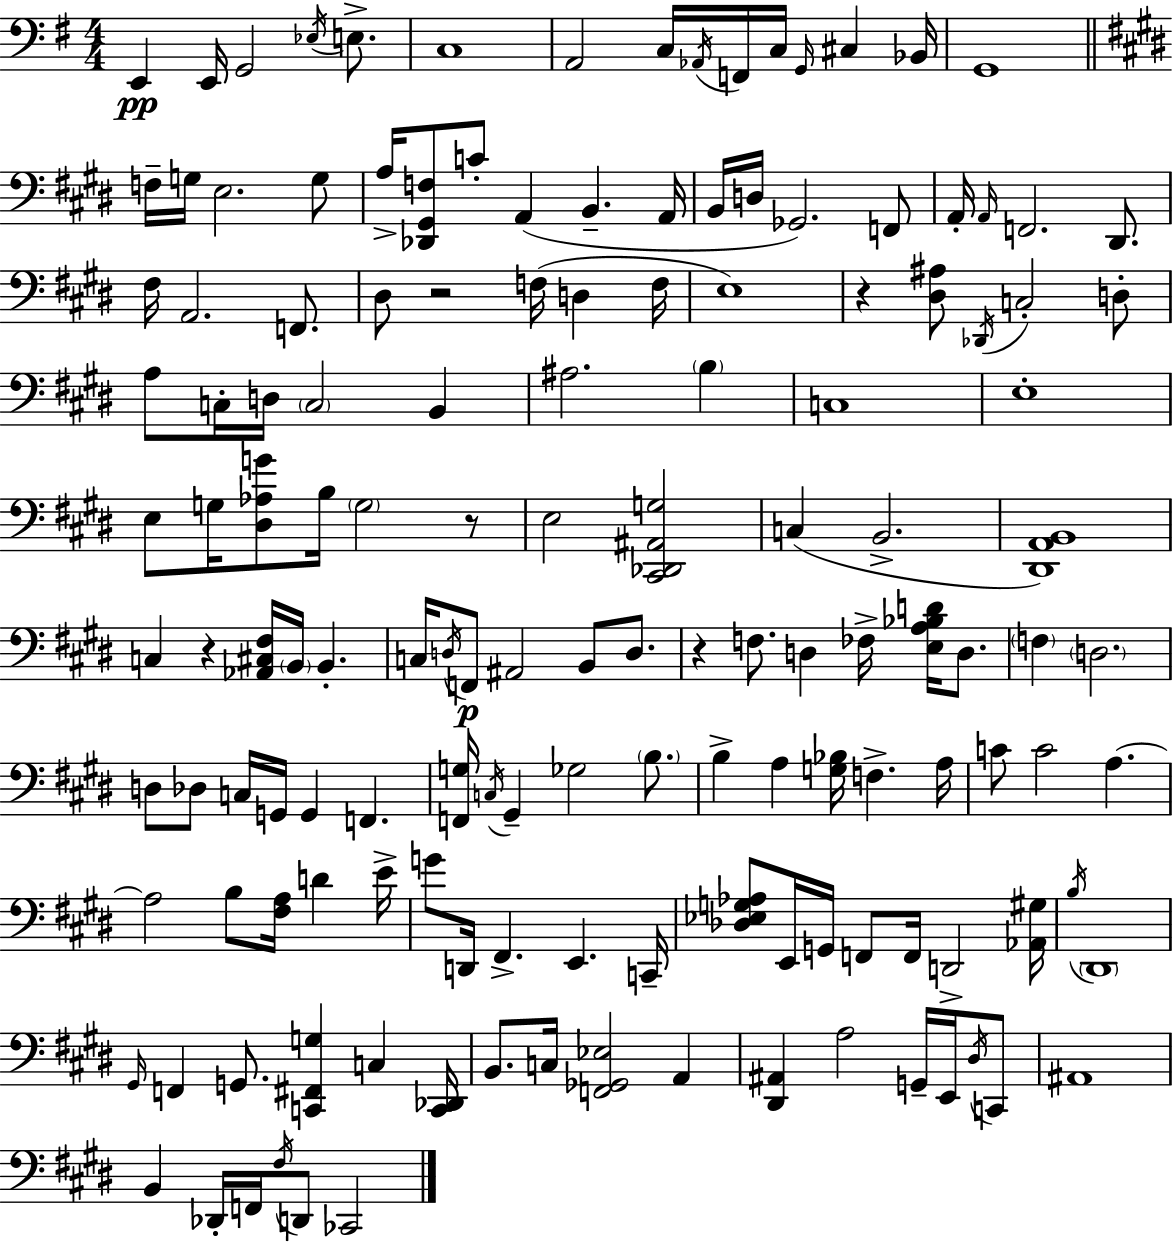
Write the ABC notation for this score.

X:1
T:
M:4/4
L:1/8
K:Em clef=bass
!pp!E,,2 E,,/2 G,,4 {/_E,/2} !accent!=E,3/2 | C,8 | A,,4 C,/2 {/_A,,/2} =F,,/2 C,/2 {G,,/2} ^C,2 _B,,/2 | G,,8 ||
K:E clef=bass
!tenuto!=F,/2 =G,/2 E,6 =G, | !accent!A,/2 [_D,,G,,=F,] .=C (A,,2 !tenuto!B,,3 A,,/2 | B,,/2 =D,/2 _G,,6) =F,, | .A,,/2 {A,,/2} =F,,6 D,,3/2 |
F,/2 A,,6 =F,,3/2 | D, z4 (=F,/2 =D,2 =F,/2 | E,8) | z2 [D,^A,] {/_D,,/2} .=C,4 .=D, |
A, .=C,/2 =D,/2 =C,4 B,,2 | ^A,6 B,2 | =C,8 | .E,8 |
E, =G,/2 [D,_A,=G] B,/2 =G,4 z | E,4 [C,,_D,,^A,,=G,]4 | (=C,2 !accent!B,,6 | [D,,A,,B,,]8) |
=C,2 z2 [_A,,^C,F,]/2 B,,/2 .B,,3 | =C,/2 {/=D,/2} !p!=F,, ^A,,4 B,, =D,3/2 | z2 =F,3/2 =D,2 !accent!_F,/2 [E,A,_B,=D]/2 =D,3/2 | =F,2 =D,6 |
=D, _D, =C,/2 =G,,/2 =G,,2 =F,,3 | [=F,,=G,]/2 {/=C,/2} !tenuto!^G,,2 _G,4 B,3/2 | !accent!B,2 A,2 [=G,_B,]/2 !accent!=F,3 A,/2 | =C =C4 A,3- |
A,4 B, [F,A,]/2 =D2 !accent!E/2 | =G =D,,/2 !accent!F,,3 E,,3 !tenuto!=C,,/2 | [_D,_E,=G,_A,] =E,,/2 =G,,/2 =F,, =F,,/2 !accent!=D,,4 [_A,,^G,]/2 | {/B,/2} D,,8 |
{G,,/2} =F,,2 =G,,3/2 [=C,,^F,,=G,]2 =C,2 [=C,,_D,,]/2 | B,,3/2 =C,/2 [=F,,_G,,_E,]4 A,,2 | [D,,^A,,]2 =A,4 !tenuto!=G,,/2 E,,/2 {/D,/2} =C,, | ^A,,8 |
B,,2 ._D,,/2 =F,,/2 {/^F,/2} =D,, _C,,4 |]